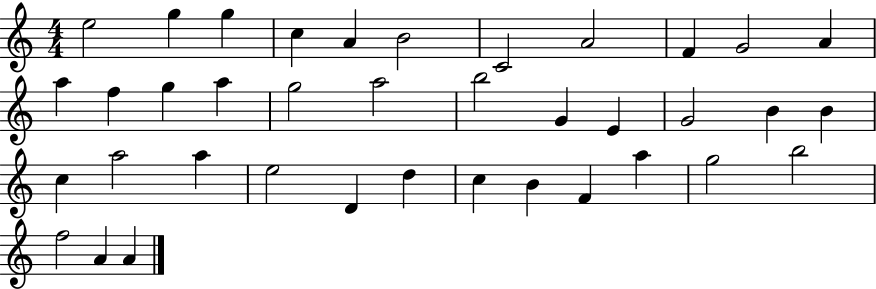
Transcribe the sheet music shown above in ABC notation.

X:1
T:
M:4/4
L:1/8
K:C
e4 g2 g2 | c2 A2 B4 | C4 A4 | F2 G4 A2 |
a2 f2 g2 a2 | g4 a4 | b4 G2 E2 | G4 B2 B2 |
c2 a4 a2 | e4 D2 d2 | c2 B2 F2 a2 | g4 b4 |
f4 A2 A2 |]